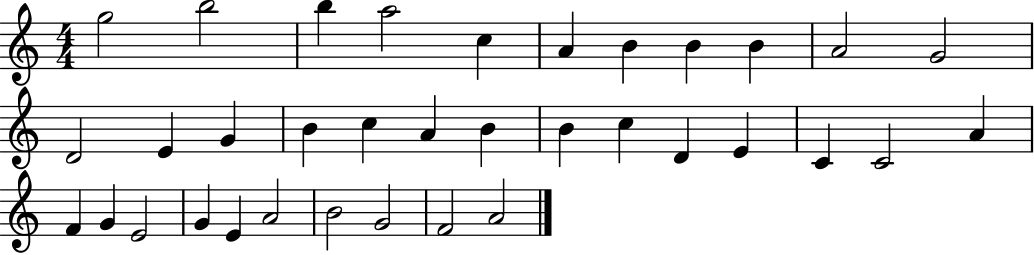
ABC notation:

X:1
T:
M:4/4
L:1/8
K:C
g4 b4 | b2 a4 c2 | A2 B2 B2 B2 | A4 G4 |
D4 E2 G2 | B2 c2 A2 B2 | B2 c2 D2 E2 | C2 C4 A2 |
F2 G2 E4 | G2 E2 A4 | B4 G4 | F4 A4 |]